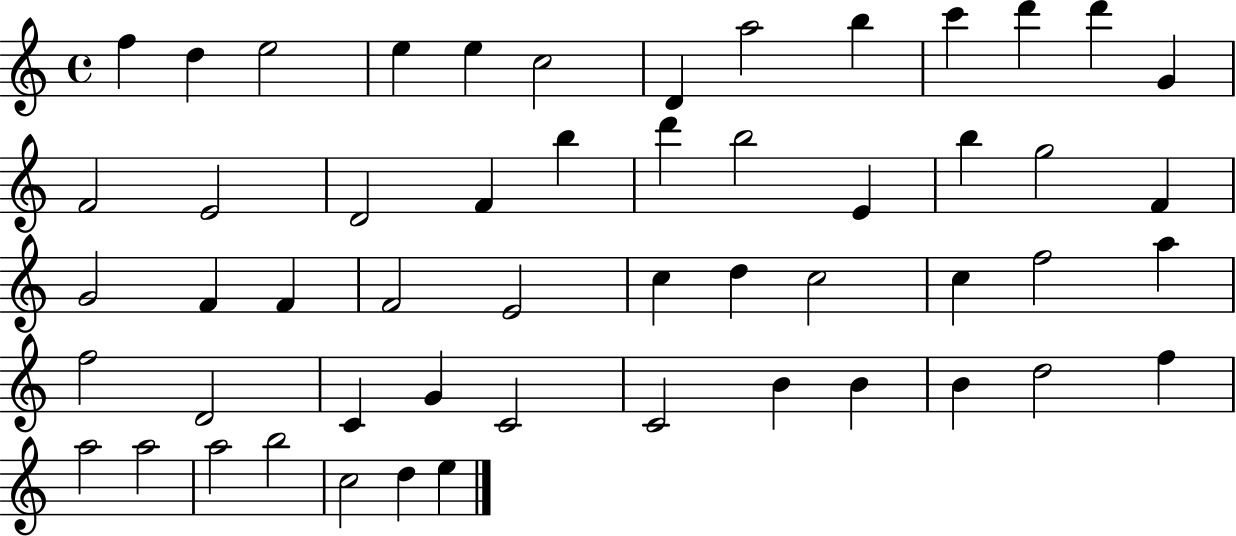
{
  \clef treble
  \time 4/4
  \defaultTimeSignature
  \key c \major
  f''4 d''4 e''2 | e''4 e''4 c''2 | d'4 a''2 b''4 | c'''4 d'''4 d'''4 g'4 | \break f'2 e'2 | d'2 f'4 b''4 | d'''4 b''2 e'4 | b''4 g''2 f'4 | \break g'2 f'4 f'4 | f'2 e'2 | c''4 d''4 c''2 | c''4 f''2 a''4 | \break f''2 d'2 | c'4 g'4 c'2 | c'2 b'4 b'4 | b'4 d''2 f''4 | \break a''2 a''2 | a''2 b''2 | c''2 d''4 e''4 | \bar "|."
}